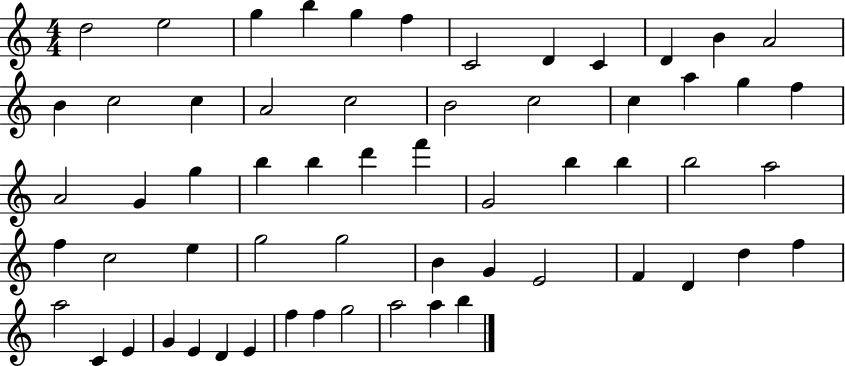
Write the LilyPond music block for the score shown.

{
  \clef treble
  \numericTimeSignature
  \time 4/4
  \key c \major
  d''2 e''2 | g''4 b''4 g''4 f''4 | c'2 d'4 c'4 | d'4 b'4 a'2 | \break b'4 c''2 c''4 | a'2 c''2 | b'2 c''2 | c''4 a''4 g''4 f''4 | \break a'2 g'4 g''4 | b''4 b''4 d'''4 f'''4 | g'2 b''4 b''4 | b''2 a''2 | \break f''4 c''2 e''4 | g''2 g''2 | b'4 g'4 e'2 | f'4 d'4 d''4 f''4 | \break a''2 c'4 e'4 | g'4 e'4 d'4 e'4 | f''4 f''4 g''2 | a''2 a''4 b''4 | \break \bar "|."
}